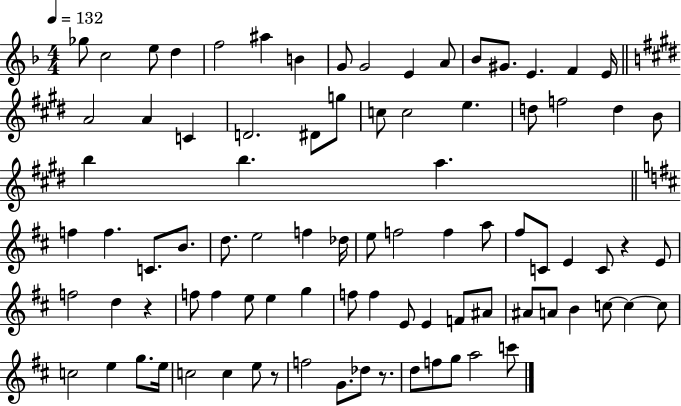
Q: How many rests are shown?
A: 4